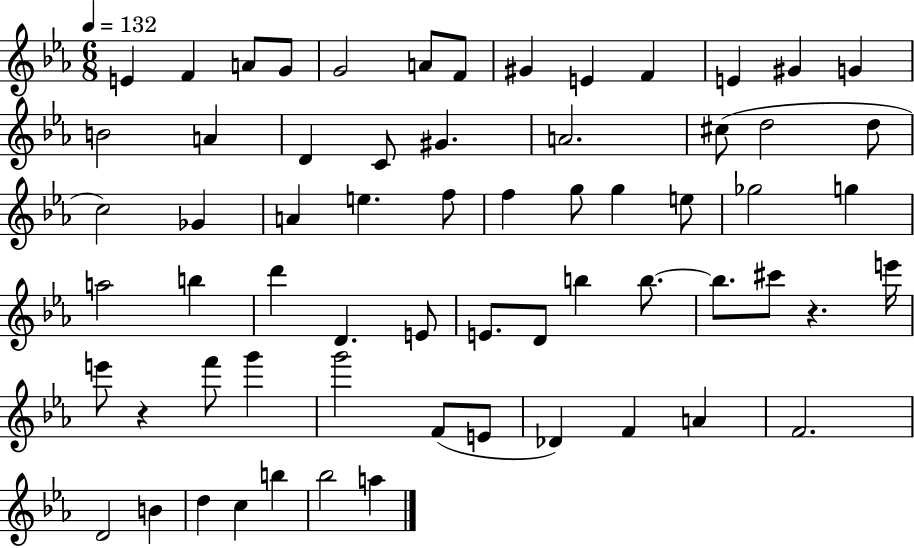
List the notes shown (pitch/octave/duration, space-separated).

E4/q F4/q A4/e G4/e G4/h A4/e F4/e G#4/q E4/q F4/q E4/q G#4/q G4/q B4/h A4/q D4/q C4/e G#4/q. A4/h. C#5/e D5/h D5/e C5/h Gb4/q A4/q E5/q. F5/e F5/q G5/e G5/q E5/e Gb5/h G5/q A5/h B5/q D6/q D4/q. E4/e E4/e. D4/e B5/q B5/e. B5/e. C#6/e R/q. E6/s E6/e R/q F6/e G6/q G6/h F4/e E4/e Db4/q F4/q A4/q F4/h. D4/h B4/q D5/q C5/q B5/q Bb5/h A5/q